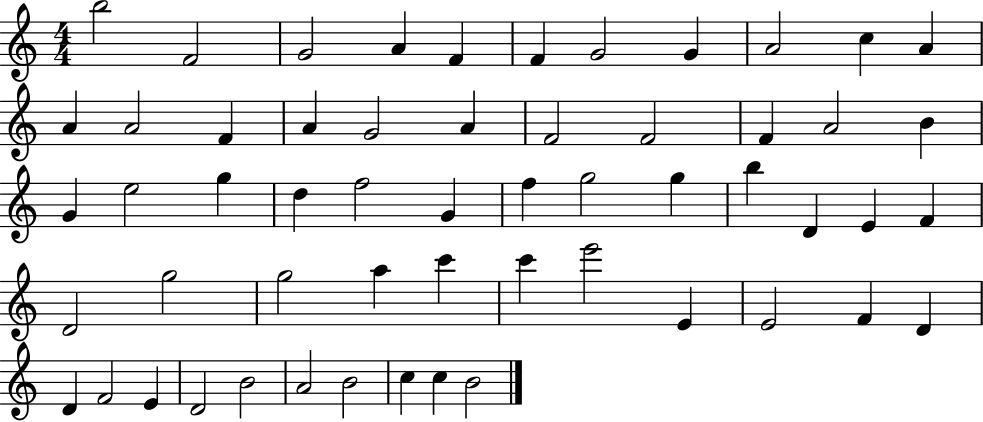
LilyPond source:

{
  \clef treble
  \numericTimeSignature
  \time 4/4
  \key c \major
  b''2 f'2 | g'2 a'4 f'4 | f'4 g'2 g'4 | a'2 c''4 a'4 | \break a'4 a'2 f'4 | a'4 g'2 a'4 | f'2 f'2 | f'4 a'2 b'4 | \break g'4 e''2 g''4 | d''4 f''2 g'4 | f''4 g''2 g''4 | b''4 d'4 e'4 f'4 | \break d'2 g''2 | g''2 a''4 c'''4 | c'''4 e'''2 e'4 | e'2 f'4 d'4 | \break d'4 f'2 e'4 | d'2 b'2 | a'2 b'2 | c''4 c''4 b'2 | \break \bar "|."
}